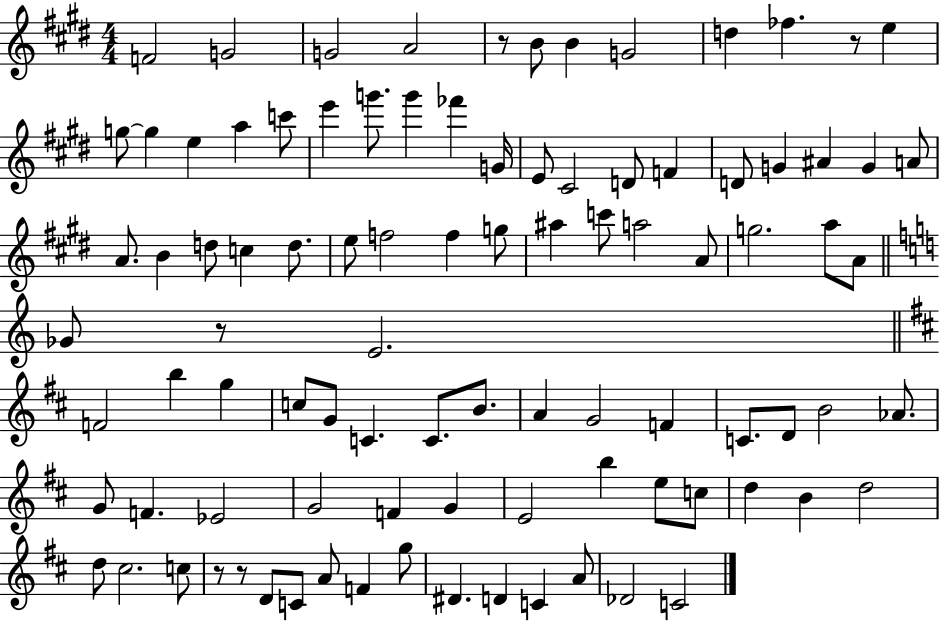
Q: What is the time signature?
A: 4/4